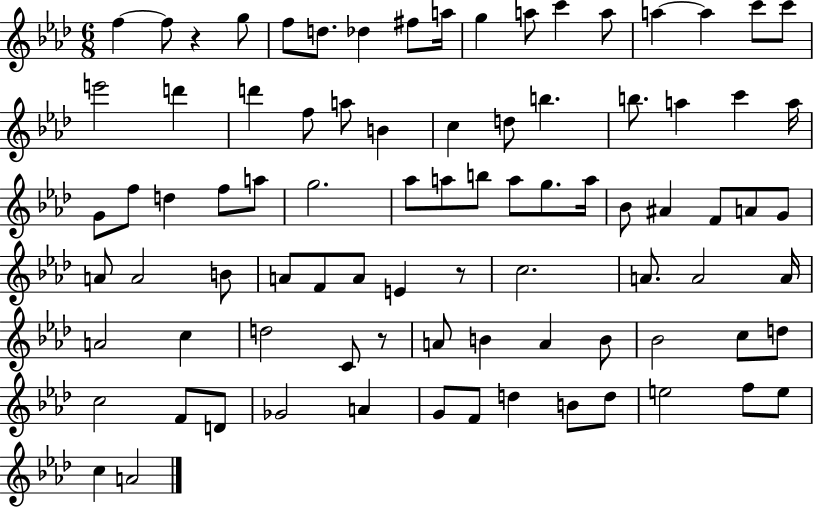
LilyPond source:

{
  \clef treble
  \numericTimeSignature
  \time 6/8
  \key aes \major
  f''4~ f''8 r4 g''8 | f''8 d''8. des''4 fis''8 a''16 | g''4 a''8 c'''4 a''8 | a''4~ a''4 c'''8 c'''8 | \break e'''2 d'''4 | d'''4 f''8 a''8 b'4 | c''4 d''8 b''4. | b''8. a''4 c'''4 a''16 | \break g'8 f''8 d''4 f''8 a''8 | g''2. | aes''8 a''8 b''8 a''8 g''8. a''16 | bes'8 ais'4 f'8 a'8 g'8 | \break a'8 a'2 b'8 | a'8 f'8 a'8 e'4 r8 | c''2. | a'8. a'2 a'16 | \break a'2 c''4 | d''2 c'8 r8 | a'8 b'4 a'4 b'8 | bes'2 c''8 d''8 | \break c''2 f'8 d'8 | ges'2 a'4 | g'8 f'8 d''4 b'8 d''8 | e''2 f''8 e''8 | \break c''4 a'2 | \bar "|."
}